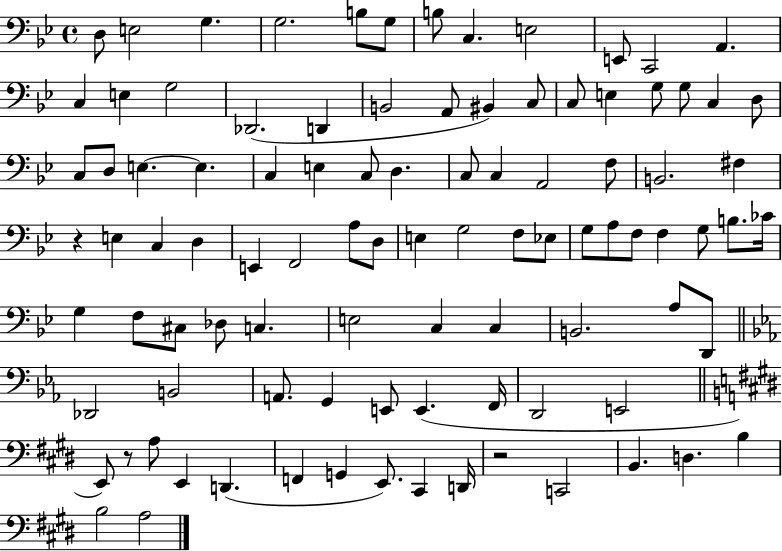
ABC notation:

X:1
T:
M:C
L:1/8
K:Bb clef=bass
D, =E,4 G,3 | G,6 =B, G, | =B, C,3 =E,4 | =E,, C,,4 A,,3 |
C,2 =E,2 G,4 | (_D,,6 =D,,2 | =B,,4 A,, ^B,,2) C, | C, =E,2 G, G, C,2 D, |
C, D, =E,3- =E,3 | C,2 =E,2 C, D,3 | C, C,2 A,,4 F, | =B,,6 ^F,2 |
z2 =E,2 C,2 D,2 | =E,,2 F,,4 A, D, | =E,2 G,4 F, _E, | G, A, F, F,2 G, =B,3/2 _C/2 |
G,2 F, ^C, _D, =C,3 | =E,4 C,2 C,2 | =B,,6 A, D,, ||
K:Cm clef=bass
_D,,4 =B,,4 | =A,,3/2 G,,2 =E,, (=E,,3 F,,/2 | D,,4 =E,,4 ||
K:E clef=bass
E,,) z A, E,,2 (=D,,3 | =F,,2 =G,,2 E,,3/2) C,,2 =D,,/2 | z4 =C,,4 | B,,3 =D,3 B,2 |
B,4 A,4 |]